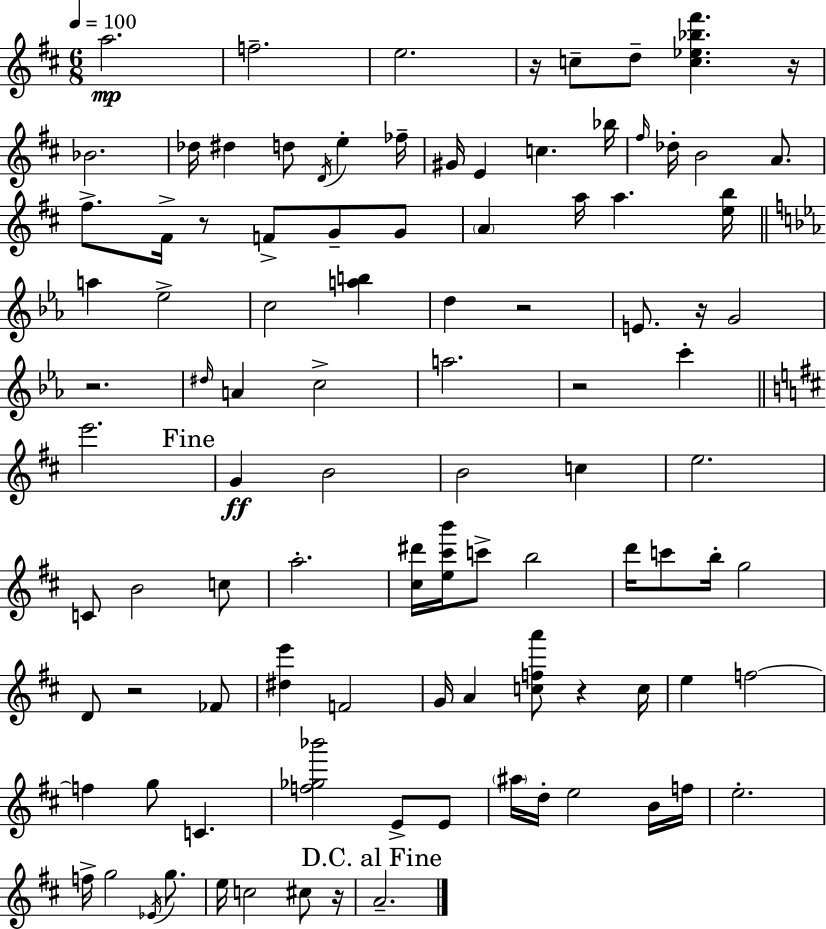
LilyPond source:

{
  \clef treble
  \numericTimeSignature
  \time 6/8
  \key d \major
  \tempo 4 = 100
  a''2.\mp | f''2.-- | e''2. | r16 c''8-- d''8-- <c'' ees'' bes'' fis'''>4. r16 | \break bes'2. | des''16 dis''4 d''8 \acciaccatura { d'16 } e''4-. fes''16-- | gis'16 e'4 c''4. bes''16 | \grace { fis''16 } des''16-. b'2 a'8. | \break fis''8.-> fis'16-> r8 f'8-> g'8-- g'8 | \parenthesize a'4 a''16 a''4. <e'' b''>16 | \bar "||" \break \key ees \major a''4 ees''2-> | c''2 <a'' b''>4 | d''4 r2 | e'8. r16 g'2 | \break r2. | \grace { dis''16 } a'4 c''2-> | a''2. | r2 c'''4-. | \break \bar "||" \break \key d \major e'''2. | \once \override Score.RehearsalMark.break-visibility = #begin-of-line-invisible \once \override Score.RehearsalMark.self-alignment-X = #RIGHT \mark "Fine" g'4\ff b'2 | b'2 c''4 | e''2. | \break c'8 b'2 c''8 | a''2.-. | <cis'' dis'''>16 <e'' cis''' b'''>16 c'''8-> b''2 | d'''16 c'''8 b''16-. g''2 | \break d'8 r2 fes'8 | <dis'' e'''>4 f'2 | g'16 a'4 <c'' f'' a'''>8 r4 c''16 | e''4 f''2~ | \break f''4 g''8 c'4. | <f'' ges'' bes'''>2 e'8-> e'8 | \parenthesize ais''16 d''16-. e''2 b'16 f''16 | e''2.-. | \break f''16-> g''2 \acciaccatura { ees'16 } g''8. | e''16 c''2 cis''8 r16 | a'2.-- | \once \override Score.RehearsalMark.break-visibility = #begin-of-line-invisible \once \override Score.RehearsalMark.self-alignment-X = #RIGHT \mark "D.C. al Fine" \bar "|."
}